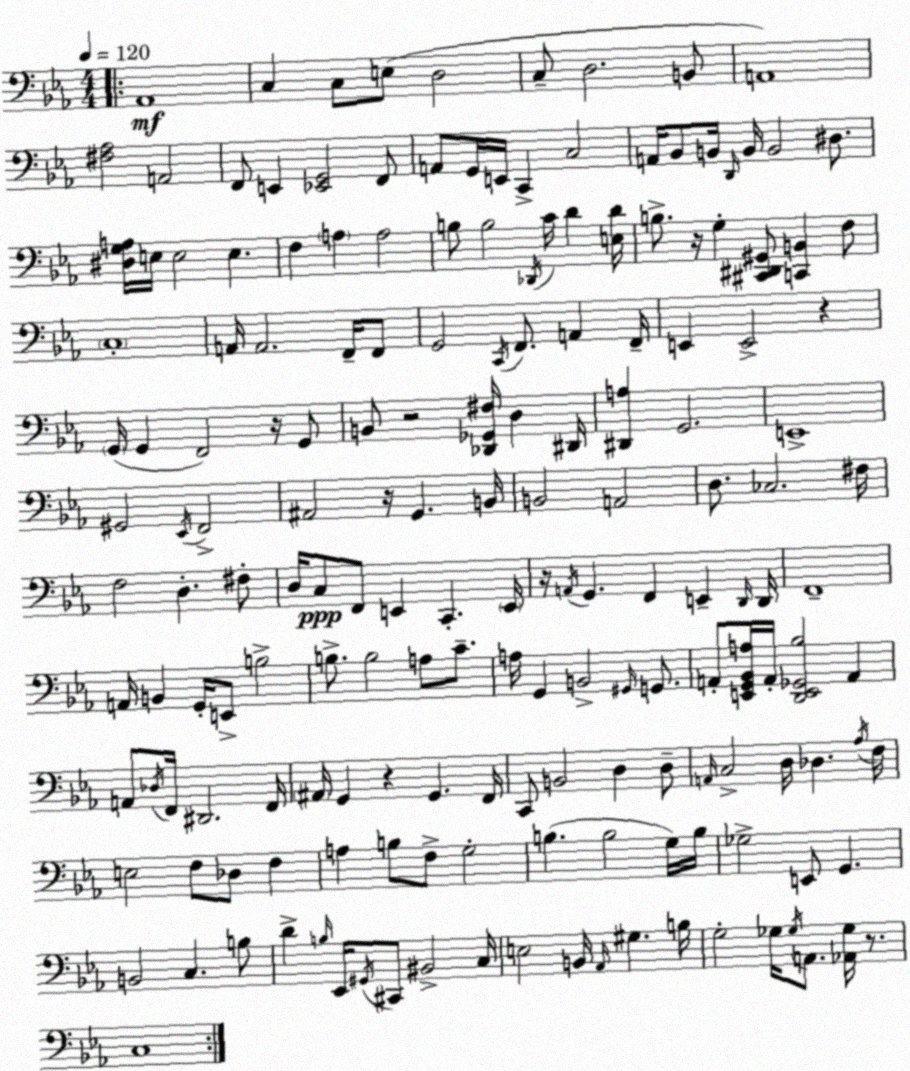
X:1
T:
M:4/4
L:1/8
Q:1/4=120
K:Cm clef=bass
|: !mf!A,,8 | C,2 C, (=E, D,4 | !tenuto!C, D,6 =B,, | =A,,8) |
[^F,A,]4 =A,,4 | F,, =E,,2 [_E,,G,,]4 F,, | =A,, G,,/2 =E,,/2 !accent!C,,2 C,4 | =A,,/2 B,, =B,,/2 {D,,/2} =B,,/2 =B,,4 ^D,3/2 |
[^D,G,=A,]/2 =E,/2 =E,4 =E,3 | F,2 =A,2 =A,4 | =B, =B,4 {/_D,,/2} C/2 =D2 [=E,=D]/2 | !accent!=B,3/2 z/2 .G,2 [^C,,^D,,^G,,] [=C,,=B,,]2 F, |
.C,8 | =A,,/2 =A,,6 !tenuto!F,,/2 F,, | G,,4 {/C,,/2} F,,3/2 =A,,2 !tenuto!F,,/2 | =E,,2 !accent!=E,,4 z2 |
(G,,/2 G,,2 F,,4) z/2 G,, | =B,, z4 [_D,,_G,,^F,]/2 =D,2 ^D,,/2 | [^D,,=A,]2 G,,6 | !accent!=E,,8 |
^G,,4 {/E,,/2} !accent!F,,4 | ^A,,4 z/2 G,,3 =B,,/2 | =B,,4 =A,,4 | D,3/2 _C,6 ^F,/2 |
F,4 .D,3 .^F, | D,/2 !ppp!C, F,, =E,,2 .C,,3 =E,,/2 | z/2 {/=A,,/2} G,,3 F,,2 !tenuto!=E,,2 {D,,/2} D,,/2 | !tenuto!F,,8 |
=A,,/2 =B,,2 .G,,/2 !accent!=E,, !accent!=B,4 | !accent!=B,3/2 =B,4 =A, !tenuto!C3/2 | =A,/2 G,,2 !accent!=B,,4 {^G,,/2} =G,,3/2 | .=A,, [=E,,G,,B,,=A,]/2 .=A,,/2 [D,,=E,,_G,,B,]4 =A,,2 |
=A,, {/_D,/2} F,,/2 ^D,,6 F,,/2 | ^A,,/2 G,,2 z2 G,,3 F,,/2 | C,, =B,,4 D,2 !tenuto!D, | {=A,,/2} !accent!C,4 D,/2 _D,3 {/_A,/2} F,/2 |
=E,4 F, _D, F,2 | =A,2 =B, !accent!F, .G,4 | (=B,3 =B,4 G,/2) =B,/2 | !accent!_G,4 =E,, =G,,3 |
=B,,4 C,3 =B, | !accent!D2 {=B,/2} E,,/2 {/^G,,/2} ^C,, !accent!^B,,4 =C,/2 | =E,4 =B,,/2 {A,,/2} ^G,3 =B,/2 | .G,4 _G,/2 {/_G,/2} =A,,3/2 [_A,,_G,]/2 z3/2 |
C,8 :|